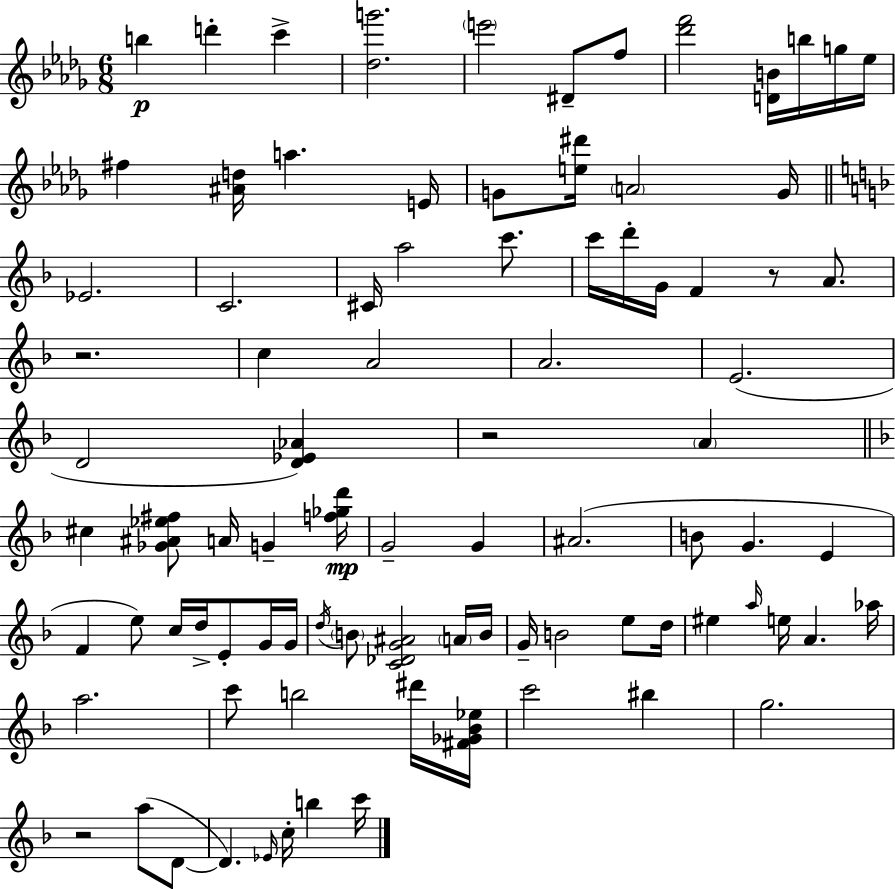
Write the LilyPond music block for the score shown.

{
  \clef treble
  \numericTimeSignature
  \time 6/8
  \key bes \minor
  b''4\p d'''4-. c'''4-> | <des'' g'''>2. | \parenthesize e'''2 dis'8-- f''8 | <des''' f'''>2 <d' b'>16 b''16 g''16 ees''16 | \break fis''4 <ais' d''>16 a''4. e'16 | g'8 <e'' dis'''>16 \parenthesize a'2 g'16 | \bar "||" \break \key d \minor ees'2. | c'2. | cis'16 a''2 c'''8. | c'''16 d'''16-. g'16 f'4 r8 a'8. | \break r2. | c''4 a'2 | a'2. | e'2.( | \break d'2 <d' ees' aes'>4) | r2 \parenthesize a'4 | \bar "||" \break \key d \minor cis''4 <ges' ais' ees'' fis''>8 a'16 g'4-- <f'' ges'' d'''>16\mp | g'2-- g'4 | ais'2.( | b'8 g'4. e'4 | \break f'4 e''8) c''16 d''16-> e'8-. g'16 g'16 | \acciaccatura { d''16 } \parenthesize b'8 <c' des' g' ais'>2 \parenthesize a'16 b'16 | g'16-- b'2 e''8 d''16 | eis''4 \grace { a''16 } e''16 a'4. aes''16 | \break a''2. | c'''8 b''2 dis'''16 <fis' ges' bes' ees''>16 | c'''2 bis''4 | g''2. | \break r2 a''8( d'8~ | d'4.) \grace { ees'16 } c''16-. b''4 c'''16 | \bar "|."
}